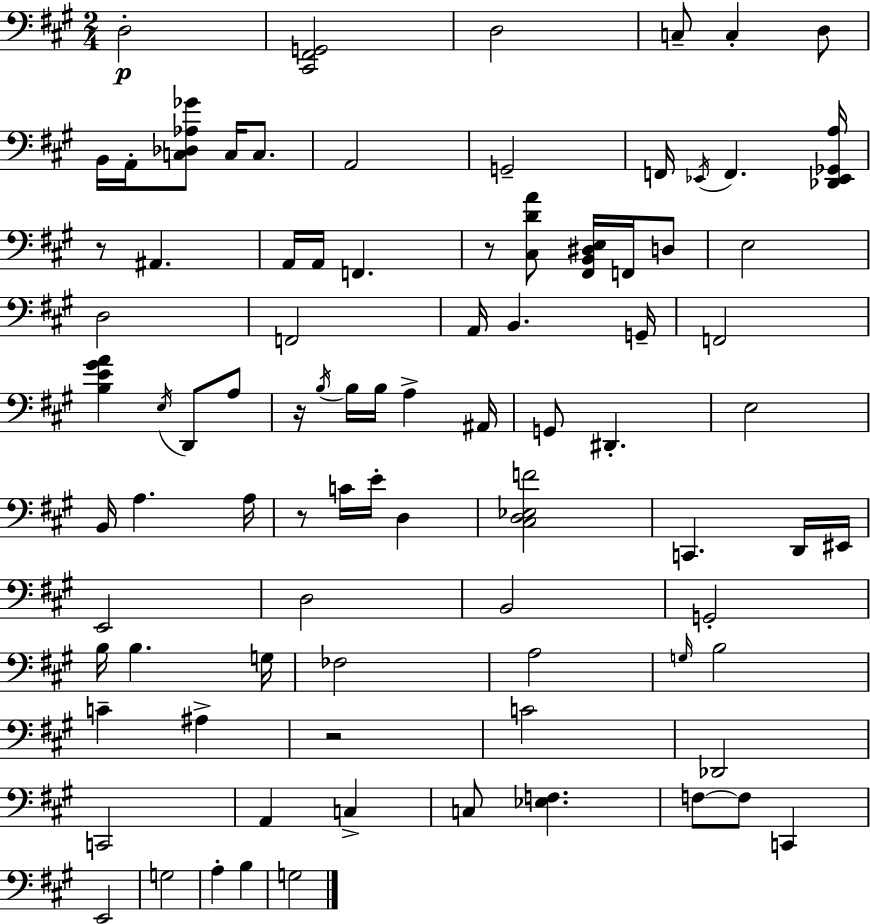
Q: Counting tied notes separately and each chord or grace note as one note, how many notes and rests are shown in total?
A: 87